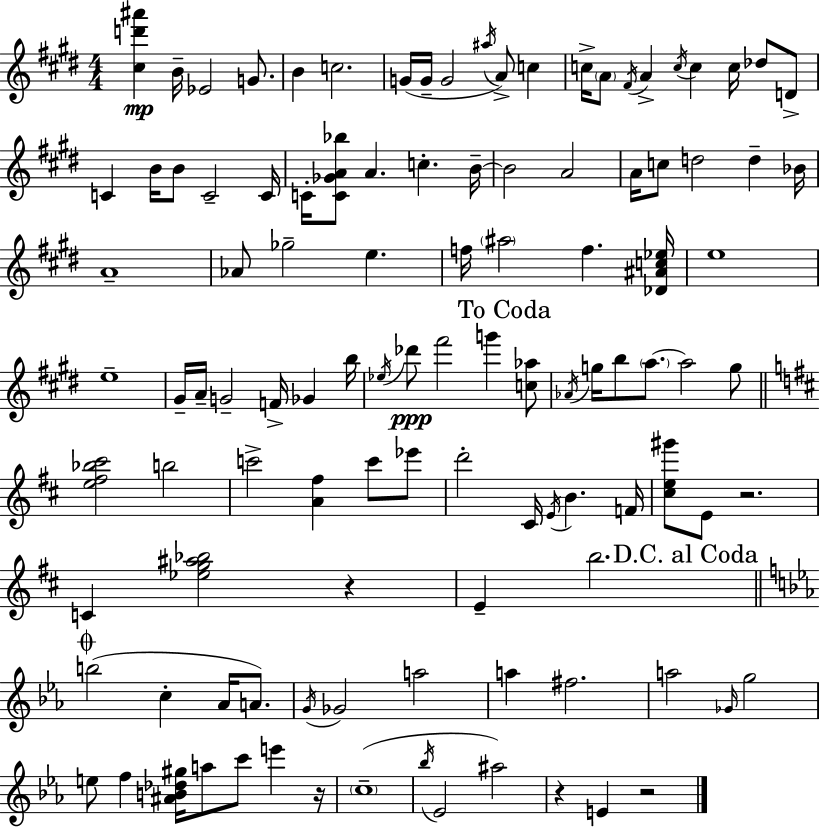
X:1
T:
M:4/4
L:1/8
K:E
!mp![c=d'^a']2 !tenuto!B/2 _E4 =G3/2 | B2 =c6 | (=G/2 !tenuto!=G/2 =G4 {/^a/2} !accent!=A) =c2 | !accent!=c/2 A {/F/2} !accent!A2 {/=c/2} =c2 =c/2 _d !accent!=D |
=C2 B/2 B !tenuto!=C4 =C/2 | .=C/2 [=C_GA_b] A3 .=c3 !tenuto!=B/2- | B4 A4 | A/2 =c =d4 !tenuto!=d2 _B/2 |
!tenuto!A8 | _A !tenuto!_g4 e3 | =f/2 ^a4 =f3 [_D^A=c_e]/2 | e8 |
!tenuto!e8 | !tenuto!G/2 !tenuto!A/2 !tenuto!=G4 !accent!=F/2 _G2 b/2 | {/_e/2} !ppp!_d' f'4 =g'2 [=c_a] "^To Coda"| {/_A/2} =g/2 b =a3/2- =a4 =g ||
K:D
[ef_bc']4 =b4 | !accent!=c'4 [Af]2 =c' _e' | .d'4 C/2 {/E/2} B3 =F/2 | [ce^g'] E z6 |
=C2 [_eg^a_b]4 z2 | !tenuto!E2 b6 "^D.C. al Coda"||
K:Eb
(!coda!=b4 .c2 A/2 =A3/2) | {/G/2} _G4 =a4 | =a2 ^f6 | =a4 {_G/2} =g4 |
=e f2 [^A=B_d^g]/2 =a c' =e'2 z/2 | (!tenuto!c8 | {/b/2} E4 ^a4) | z2 =E2 z4 |]